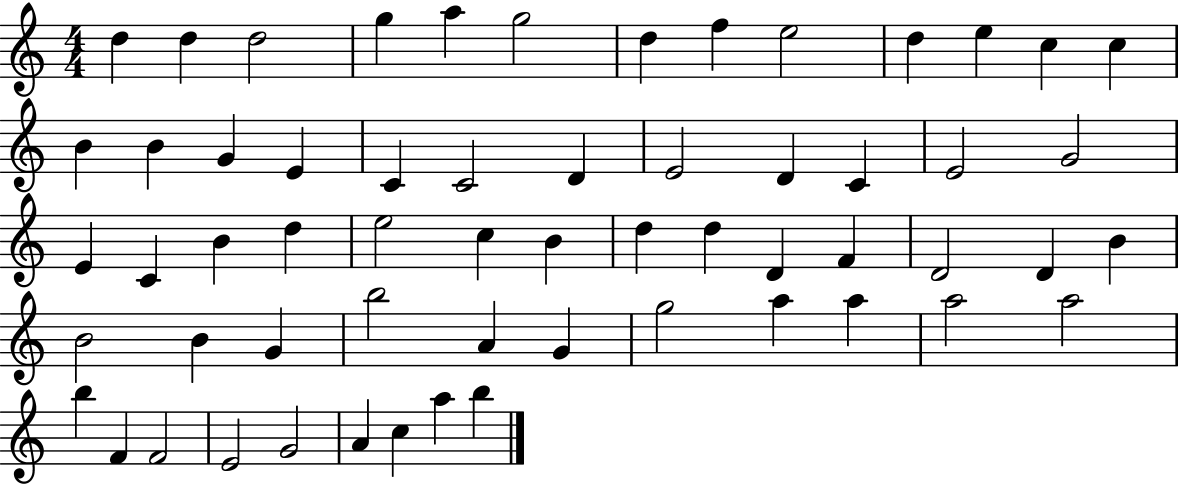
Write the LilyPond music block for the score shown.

{
  \clef treble
  \numericTimeSignature
  \time 4/4
  \key c \major
  d''4 d''4 d''2 | g''4 a''4 g''2 | d''4 f''4 e''2 | d''4 e''4 c''4 c''4 | \break b'4 b'4 g'4 e'4 | c'4 c'2 d'4 | e'2 d'4 c'4 | e'2 g'2 | \break e'4 c'4 b'4 d''4 | e''2 c''4 b'4 | d''4 d''4 d'4 f'4 | d'2 d'4 b'4 | \break b'2 b'4 g'4 | b''2 a'4 g'4 | g''2 a''4 a''4 | a''2 a''2 | \break b''4 f'4 f'2 | e'2 g'2 | a'4 c''4 a''4 b''4 | \bar "|."
}